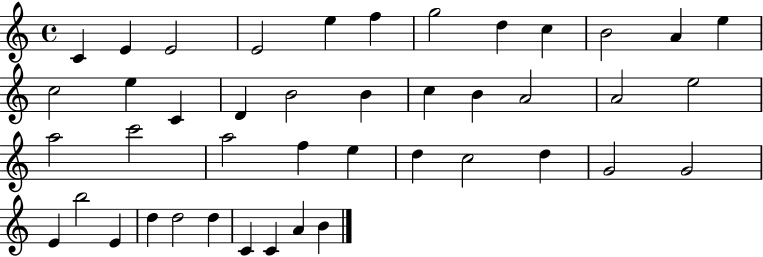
{
  \clef treble
  \time 4/4
  \defaultTimeSignature
  \key c \major
  c'4 e'4 e'2 | e'2 e''4 f''4 | g''2 d''4 c''4 | b'2 a'4 e''4 | \break c''2 e''4 c'4 | d'4 b'2 b'4 | c''4 b'4 a'2 | a'2 e''2 | \break a''2 c'''2 | a''2 f''4 e''4 | d''4 c''2 d''4 | g'2 g'2 | \break e'4 b''2 e'4 | d''4 d''2 d''4 | c'4 c'4 a'4 b'4 | \bar "|."
}